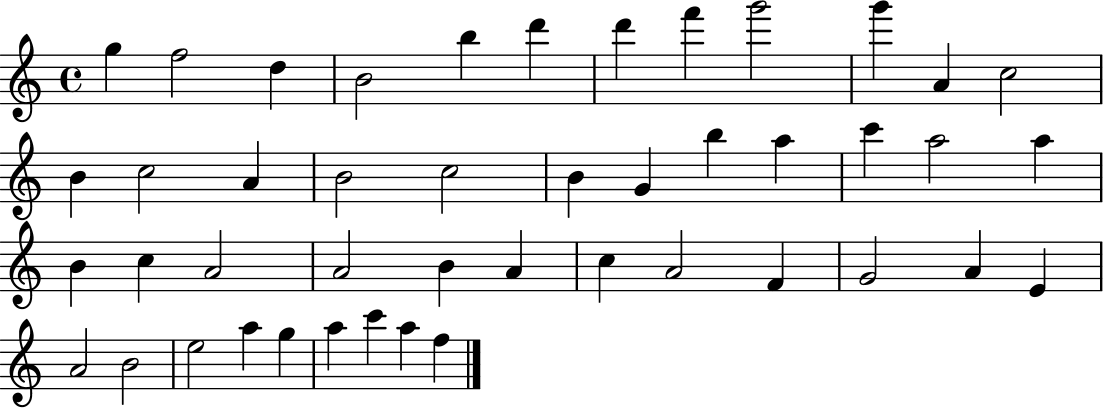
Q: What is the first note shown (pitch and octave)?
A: G5